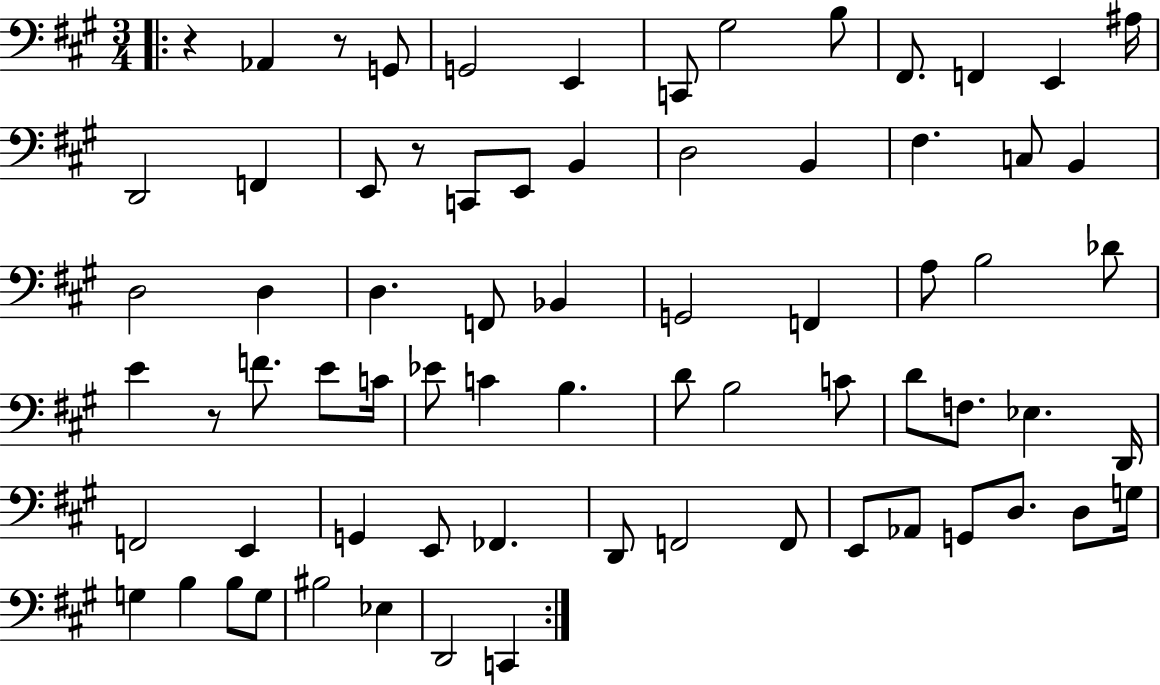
X:1
T:
M:3/4
L:1/8
K:A clef=bass
|: z2 _A,,2 z =G,, | =G,,4 E,,2 | =C,, G,4 B, | F,,3/2 =F,,2 E,,2 ^A,/2 |
D,,4 =F,,2 | E,, z =C,, E,, B,,2 | D,4 B,,2 | F,3 =C, B,,2 |
D,4 D,2 | D,3 =F,, _B,,2 | =G,,4 =F,,2 | A, B,4 _D |
E2 z =F3/2 E =C/2 | _E =C2 B,3 | D B,4 =C | D =F,3/2 _E,3 D,,/2 |
=F,,4 E,,2 | =G,,2 E,, _F,,3 | D,, =F,,4 =F,, | E,, _A,, =G,, D,3/2 D, =G,/2 |
=G,2 B,2 B, =G, | ^B,4 _E,2 | D,,4 =C,,2 :|